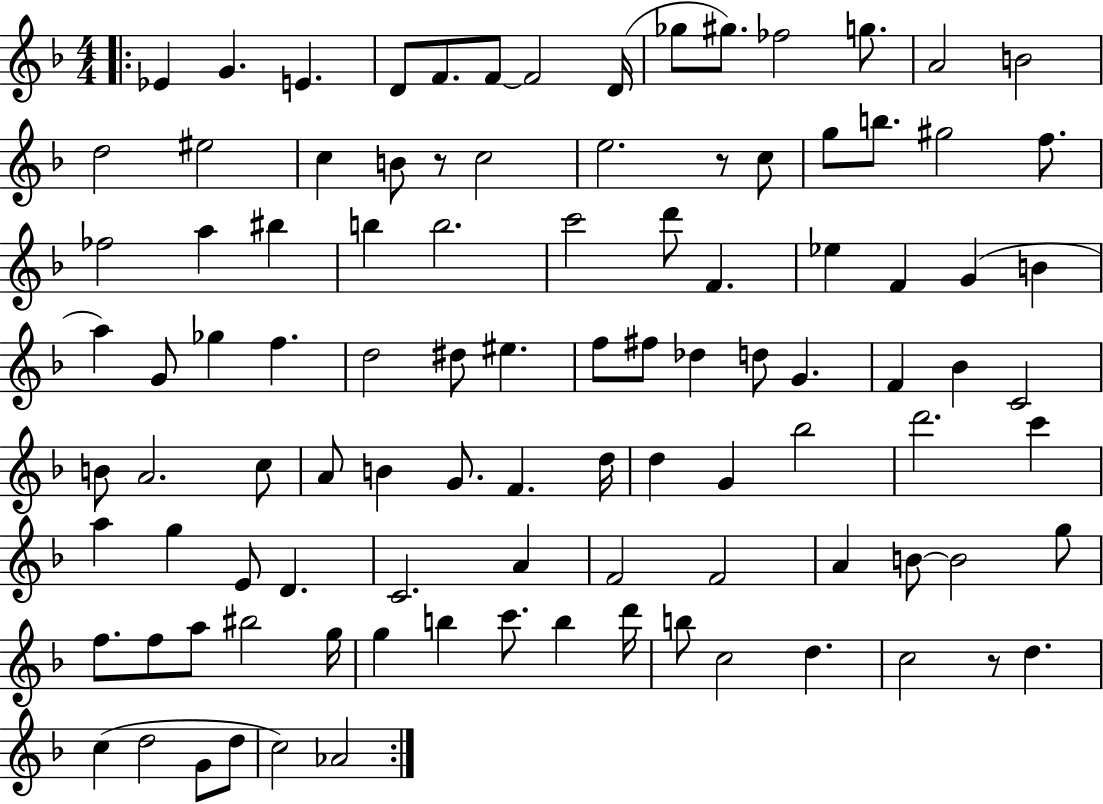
Eb4/q G4/q. E4/q. D4/e F4/e. F4/e F4/h D4/s Gb5/e G#5/e. Fb5/h G5/e. A4/h B4/h D5/h E#5/h C5/q B4/e R/e C5/h E5/h. R/e C5/e G5/e B5/e. G#5/h F5/e. Fb5/h A5/q B#5/q B5/q B5/h. C6/h D6/e F4/q. Eb5/q F4/q G4/q B4/q A5/q G4/e Gb5/q F5/q. D5/h D#5/e E#5/q. F5/e F#5/e Db5/q D5/e G4/q. F4/q Bb4/q C4/h B4/e A4/h. C5/e A4/e B4/q G4/e. F4/q. D5/s D5/q G4/q Bb5/h D6/h. C6/q A5/q G5/q E4/e D4/q. C4/h. A4/q F4/h F4/h A4/q B4/e B4/h G5/e F5/e. F5/e A5/e B#5/h G5/s G5/q B5/q C6/e. B5/q D6/s B5/e C5/h D5/q. C5/h R/e D5/q. C5/q D5/h G4/e D5/e C5/h Ab4/h